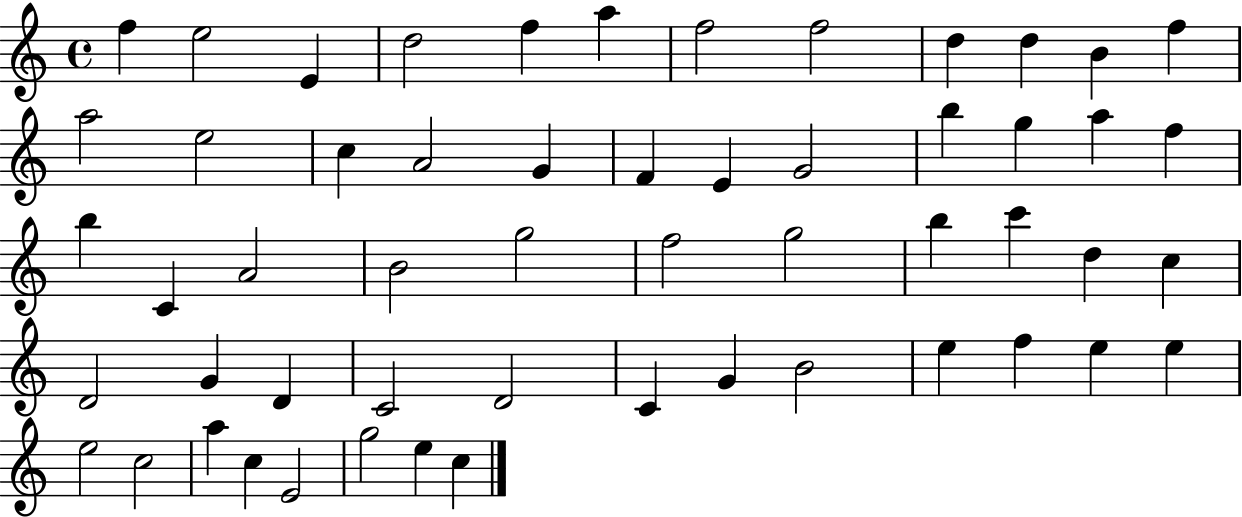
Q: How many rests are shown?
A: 0